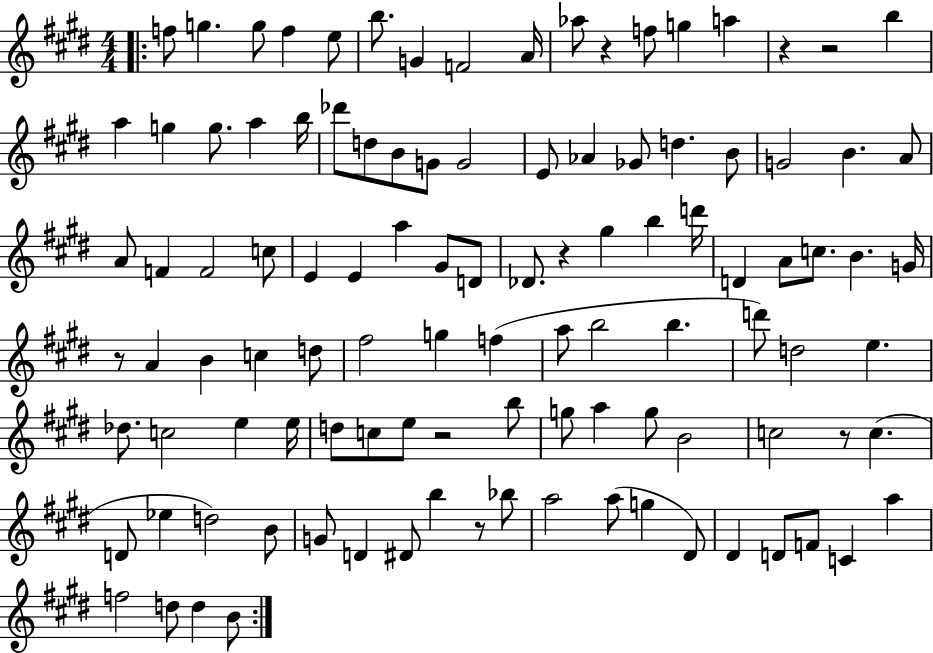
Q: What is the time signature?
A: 4/4